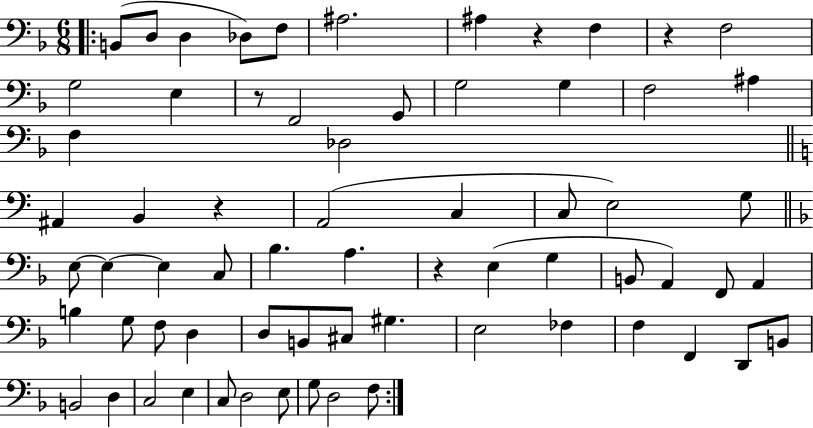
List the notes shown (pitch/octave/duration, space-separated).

B2/e D3/e D3/q Db3/e F3/e A#3/h. A#3/q R/q F3/q R/q F3/h G3/h E3/q R/e F2/h G2/e G3/h G3/q F3/h A#3/q F3/q Db3/h A#2/q B2/q R/q A2/h C3/q C3/e E3/h G3/e E3/e E3/q E3/q C3/e Bb3/q. A3/q. R/q E3/q G3/q B2/e A2/q F2/e A2/q B3/q G3/e F3/e D3/q D3/e B2/e C#3/e G#3/q. E3/h Fb3/q F3/q F2/q D2/e B2/e B2/h D3/q C3/h E3/q C3/e D3/h E3/e G3/e D3/h F3/e